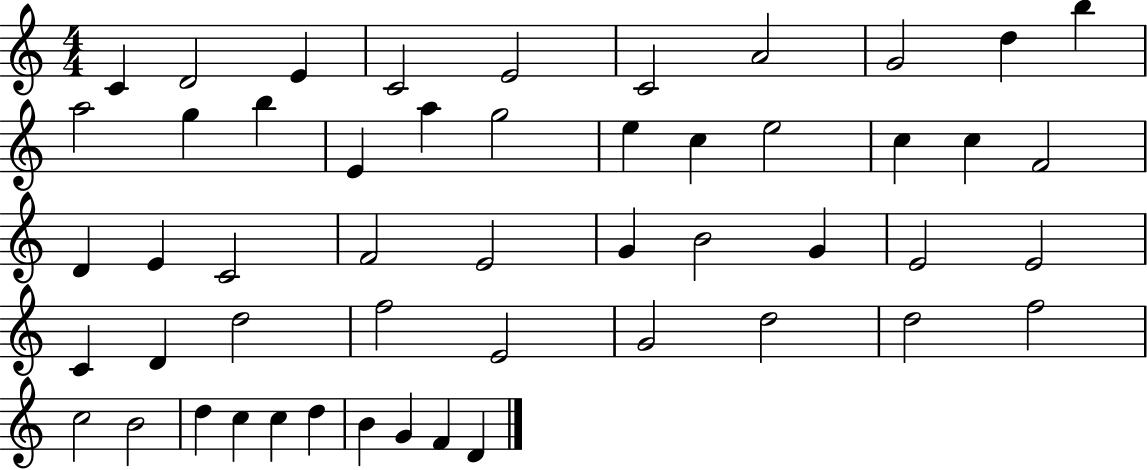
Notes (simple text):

C4/q D4/h E4/q C4/h E4/h C4/h A4/h G4/h D5/q B5/q A5/h G5/q B5/q E4/q A5/q G5/h E5/q C5/q E5/h C5/q C5/q F4/h D4/q E4/q C4/h F4/h E4/h G4/q B4/h G4/q E4/h E4/h C4/q D4/q D5/h F5/h E4/h G4/h D5/h D5/h F5/h C5/h B4/h D5/q C5/q C5/q D5/q B4/q G4/q F4/q D4/q